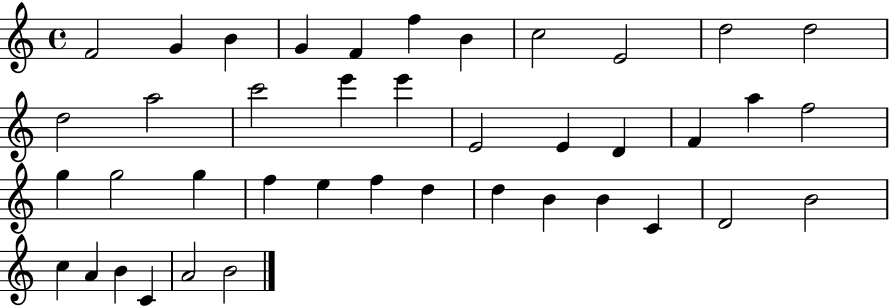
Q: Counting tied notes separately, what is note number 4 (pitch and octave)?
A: G4